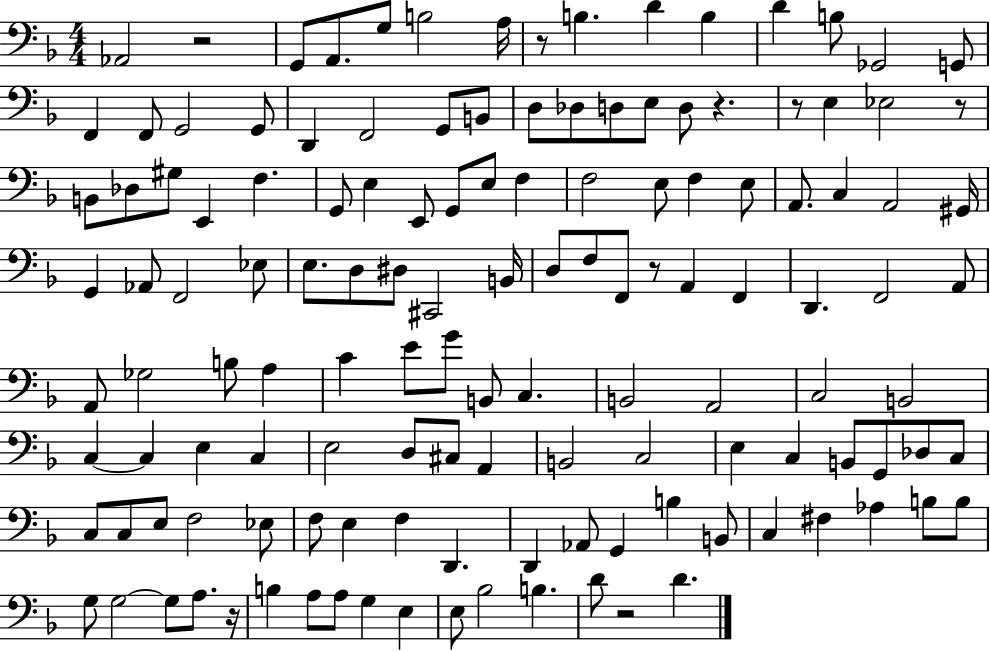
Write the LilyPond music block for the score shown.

{
  \clef bass
  \numericTimeSignature
  \time 4/4
  \key f \major
  aes,2 r2 | g,8 a,8. g8 b2 a16 | r8 b4. d'4 b4 | d'4 b8 ges,2 g,8 | \break f,4 f,8 g,2 g,8 | d,4 f,2 g,8 b,8 | d8 des8 d8 e8 d8 r4. | r8 e4 ees2 r8 | \break b,8 des8 gis8 e,4 f4. | g,8 e4 e,8 g,8 e8 f4 | f2 e8 f4 e8 | a,8. c4 a,2 gis,16 | \break g,4 aes,8 f,2 ees8 | e8. d8 dis8 cis,2 b,16 | d8 f8 f,8 r8 a,4 f,4 | d,4. f,2 a,8 | \break a,8 ges2 b8 a4 | c'4 e'8 g'8 b,8 c4. | b,2 a,2 | c2 b,2 | \break c4~ c4 e4 c4 | e2 d8 cis8 a,4 | b,2 c2 | e4 c4 b,8 g,8 des8 c8 | \break c8 c8 e8 f2 ees8 | f8 e4 f4 d,4. | d,4 aes,8 g,4 b4 b,8 | c4 fis4 aes4 b8 b8 | \break g8 g2~ g8 a8. r16 | b4 a8 a8 g4 e4 | e8 bes2 b4. | d'8 r2 d'4. | \break \bar "|."
}